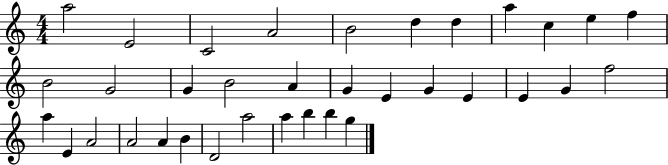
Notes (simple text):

A5/h E4/h C4/h A4/h B4/h D5/q D5/q A5/q C5/q E5/q F5/q B4/h G4/h G4/q B4/h A4/q G4/q E4/q G4/q E4/q E4/q G4/q F5/h A5/q E4/q A4/h A4/h A4/q B4/q D4/h A5/h A5/q B5/q B5/q G5/q